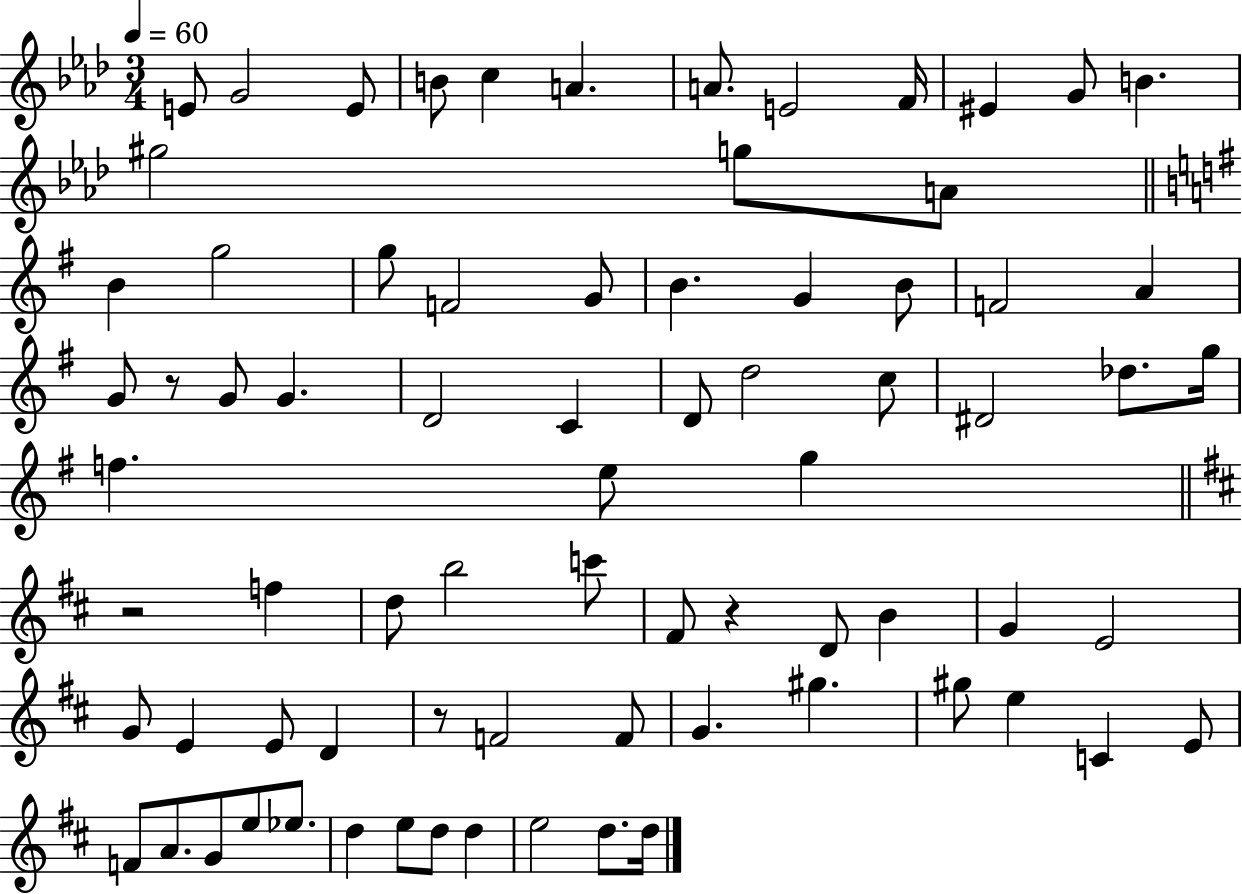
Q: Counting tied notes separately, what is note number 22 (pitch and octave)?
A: G4